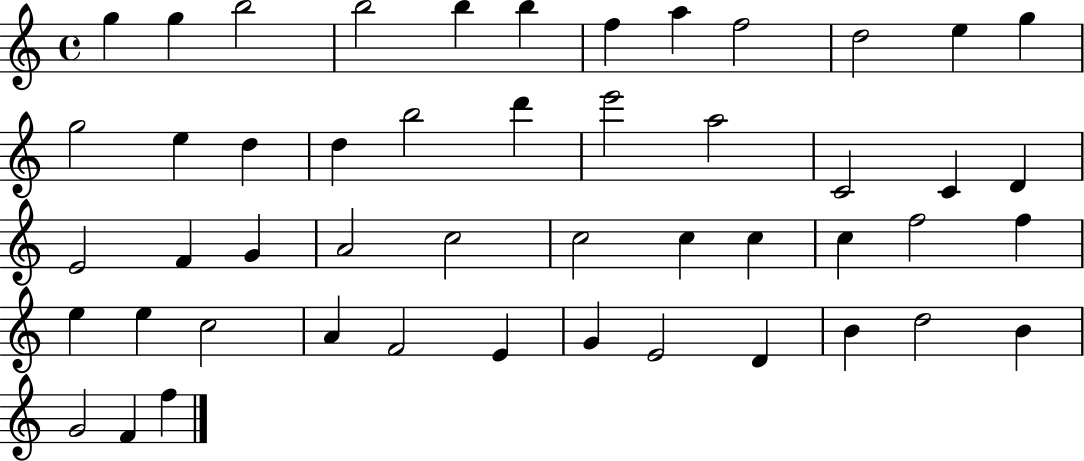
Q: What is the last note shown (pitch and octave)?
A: F5